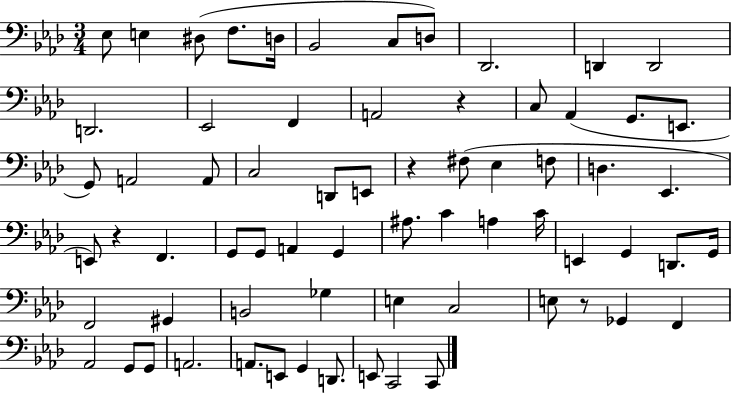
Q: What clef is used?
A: bass